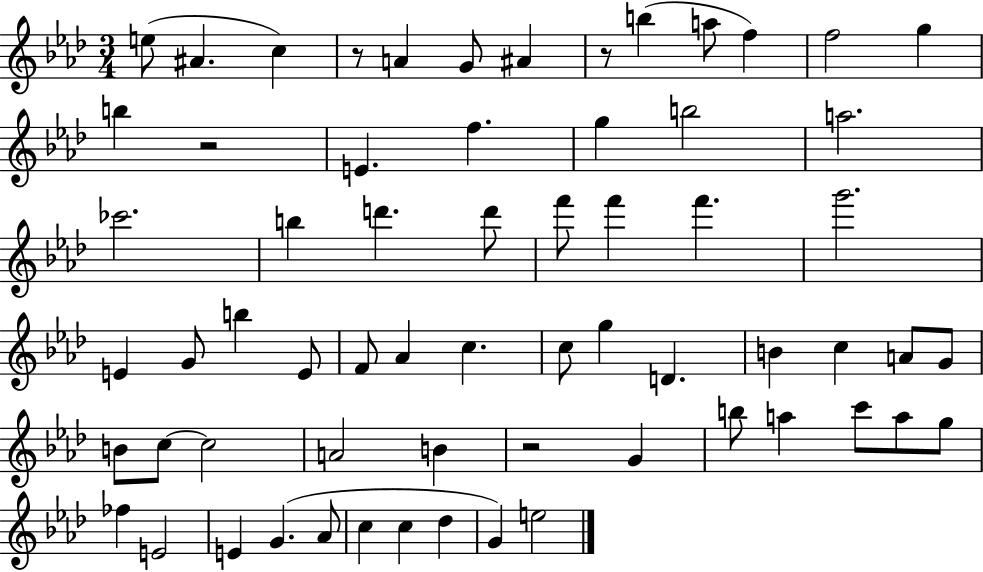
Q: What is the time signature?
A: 3/4